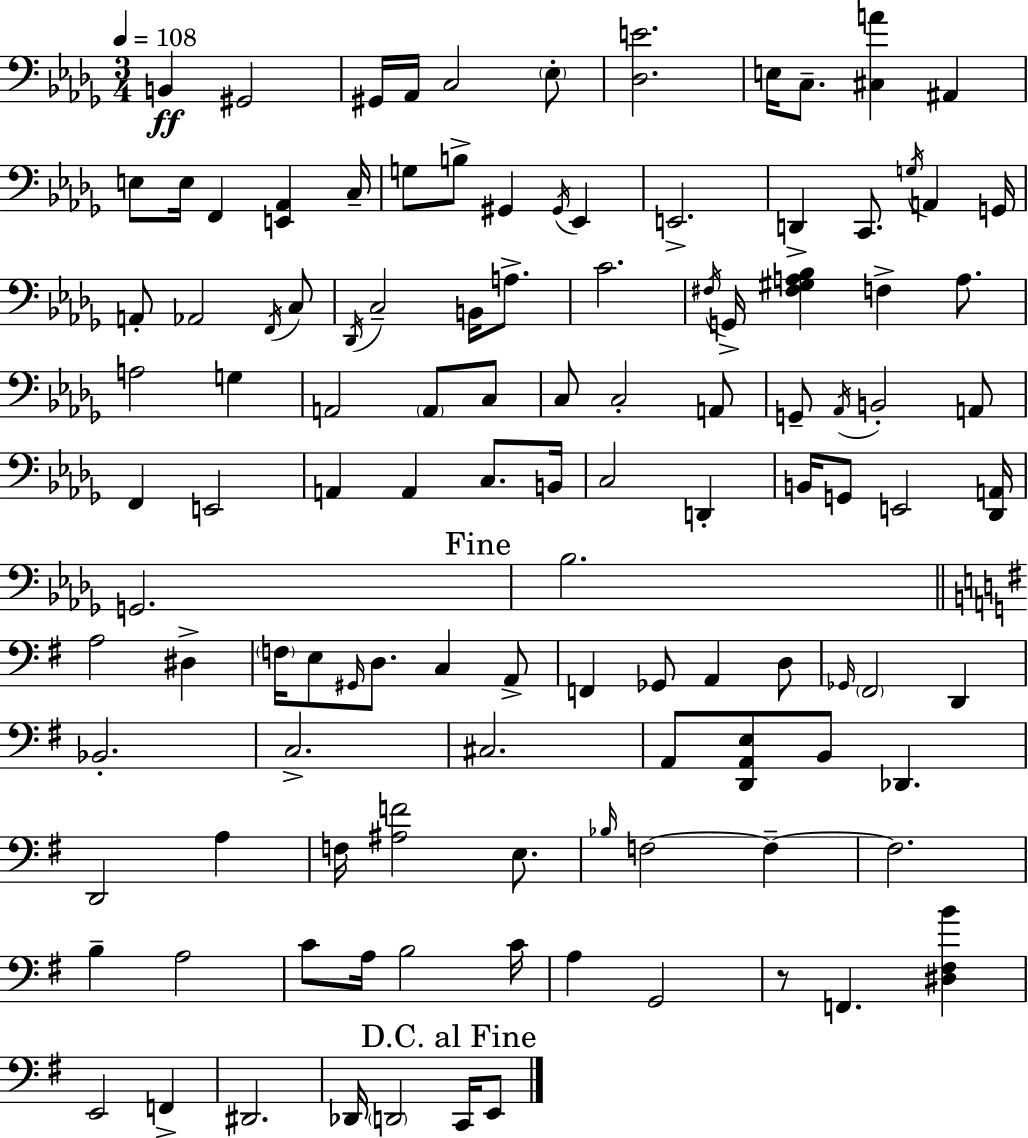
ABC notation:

X:1
T:
M:3/4
L:1/8
Q:1/4=108
K:Bbm clef=bass
!ff!=B,,2 ^G,,4 | ^G,,/2 A,,/2 C,4 .E, | [D,=E]6 | =E,/2 !tenuto!C,3/2 [^C,=A]2 ^A,,2 |
=E, =E,/2 F,,2 [=E,,A,,]2 !tenuto!C,/2 | =G, !accent!=B, ^G,,2 {/^G,,/2} E,,2 | !accent!=E,,6 | !accent!=D,,2 C,,3/2 {/=G,/2} =A,,2 =G,,/2 |
.=A,, _A,,4 {/F,,/2} C, | {/D,,/2} !tenuto!C,4 =B,,/2 !accent!=A,3/2 | C6 | {/^F,/2} !accent!=G,,/2 [^F,^G,=A,B,]2 !accent!=F,2 =A,3/2 |
=A,4 =G,2 | =A,,4 =A,, C, | C, .C,4 =A,, | !tenuto!=G,, {/A,,/2} .=B,,4 =A,, |
F,,2 =E,,4 | =A,,2 =A,,2 C,3/2 =B,,/2 | C,4 .=D,,2 | =B,,/2 =G,, =E,,4 [D,,=A,,]/2 |
=G,,6 "^Fine"| B,6 ||
K:G clef=bass
A,4 !accent!^D,2 | =F,/2 E, {^G,,/2} D,3/2 C,2 !accent!A,, | =F,,2 _G,, A,,2 D, | {_G,,/2} F,,4 D,,2 |
._B,,6 | !accent!C,6 | ^C,6 | A,, [D,,A,,E,] B,, _D,,3 |
D,,4 A,2 | =F,/2 [^A,=F]4 E,3/2 | {_B,/2} =F,4- !tenuto!=F,2- | =F,6 |
!tenuto!B,2 A,4 | C A,/2 B,4 C/2 | A,2 G,,4 | z =F,,3 [^D,^F,B]2 |
E,,4 !accent!=F,,2 | ^D,,6 | _D,,/2 =D,,4 C,,/2 E,, "^D.C. al Fine"|]